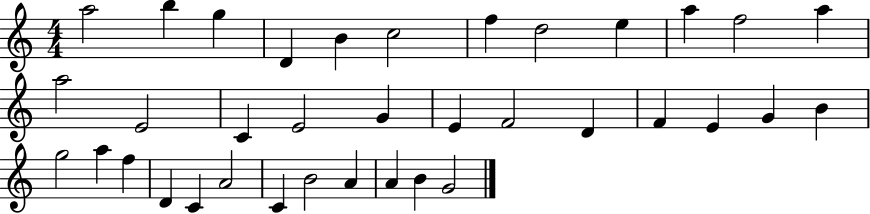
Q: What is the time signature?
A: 4/4